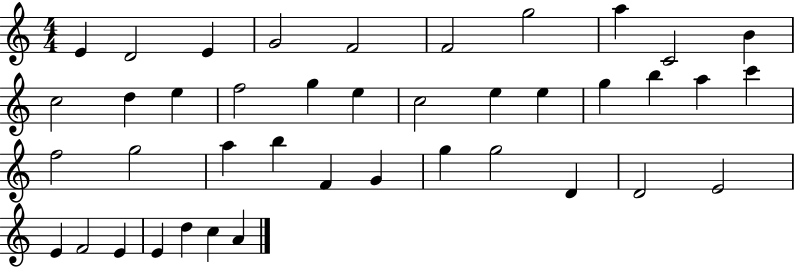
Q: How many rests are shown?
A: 0